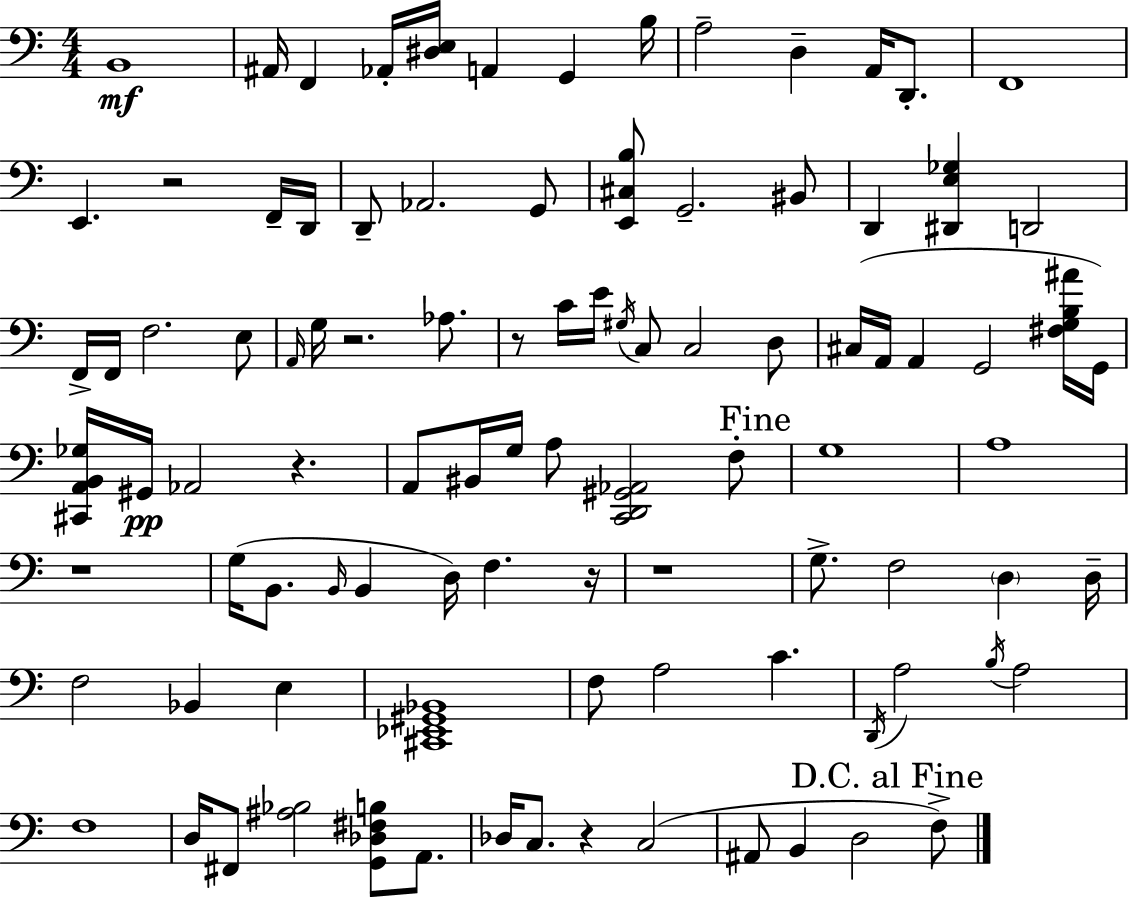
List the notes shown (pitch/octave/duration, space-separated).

B2/w A#2/s F2/q Ab2/s [D#3,E3]/s A2/q G2/q B3/s A3/h D3/q A2/s D2/e. F2/w E2/q. R/h F2/s D2/s D2/e Ab2/h. G2/e [E2,C#3,B3]/e G2/h. B#2/e D2/q [D#2,E3,Gb3]/q D2/h F2/s F2/s F3/h. E3/e {A2/s} G3/s R/h. Ab3/e. R/e C4/s E4/s {G#3/s} C3/e C3/h D3/e C#3/s A2/s A2/q G2/h [F#3,G3,B3,A#4]/s G2/s [C#2,A2,B2,Gb3]/s G#2/s Ab2/h R/q. A2/e B#2/s G3/s A3/e [C2,D2,G#2,Ab2]/h F3/e G3/w A3/w R/w G3/s B2/e. {B2/s} B2/q D3/s F3/q. R/s R/w G3/e. F3/h D3/q D3/s F3/h Bb2/q E3/q [C#2,Eb2,G#2,Bb2]/w F3/e A3/h C4/q. {D2/s} A3/h {B3/s} A3/h F3/w D3/s F#2/e [A#3,Bb3]/h [G2,Db3,F#3,B3]/e A2/e. Db3/s C3/e. R/q C3/h A#2/e B2/q D3/h F3/e